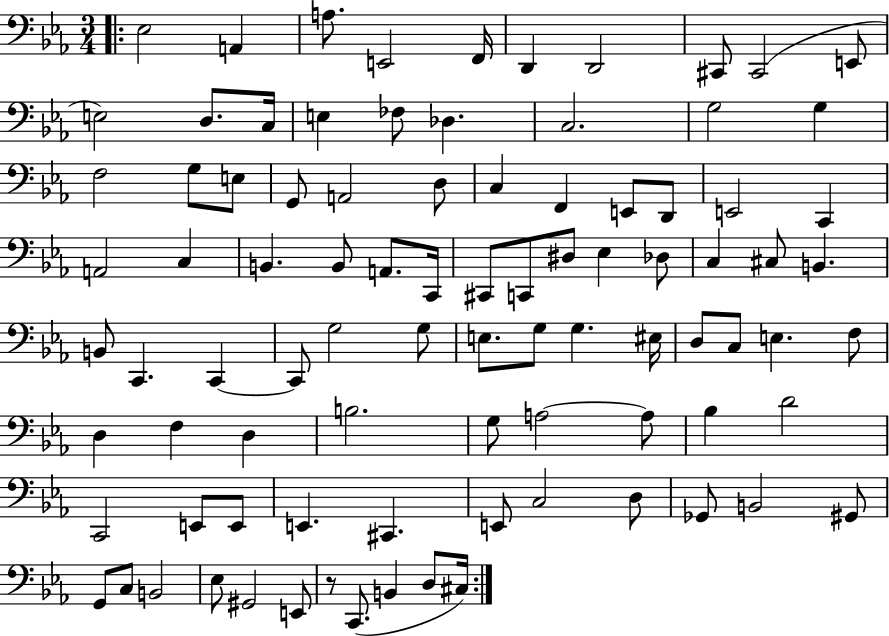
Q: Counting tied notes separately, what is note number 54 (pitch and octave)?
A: G3